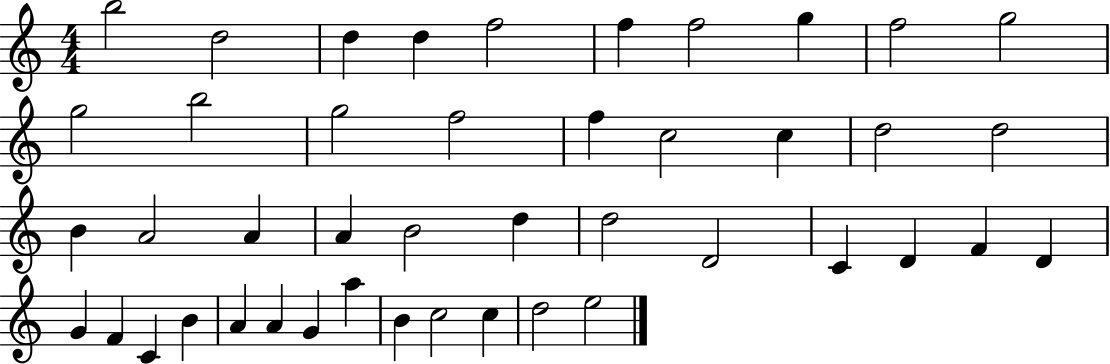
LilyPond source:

{
  \clef treble
  \numericTimeSignature
  \time 4/4
  \key c \major
  b''2 d''2 | d''4 d''4 f''2 | f''4 f''2 g''4 | f''2 g''2 | \break g''2 b''2 | g''2 f''2 | f''4 c''2 c''4 | d''2 d''2 | \break b'4 a'2 a'4 | a'4 b'2 d''4 | d''2 d'2 | c'4 d'4 f'4 d'4 | \break g'4 f'4 c'4 b'4 | a'4 a'4 g'4 a''4 | b'4 c''2 c''4 | d''2 e''2 | \break \bar "|."
}